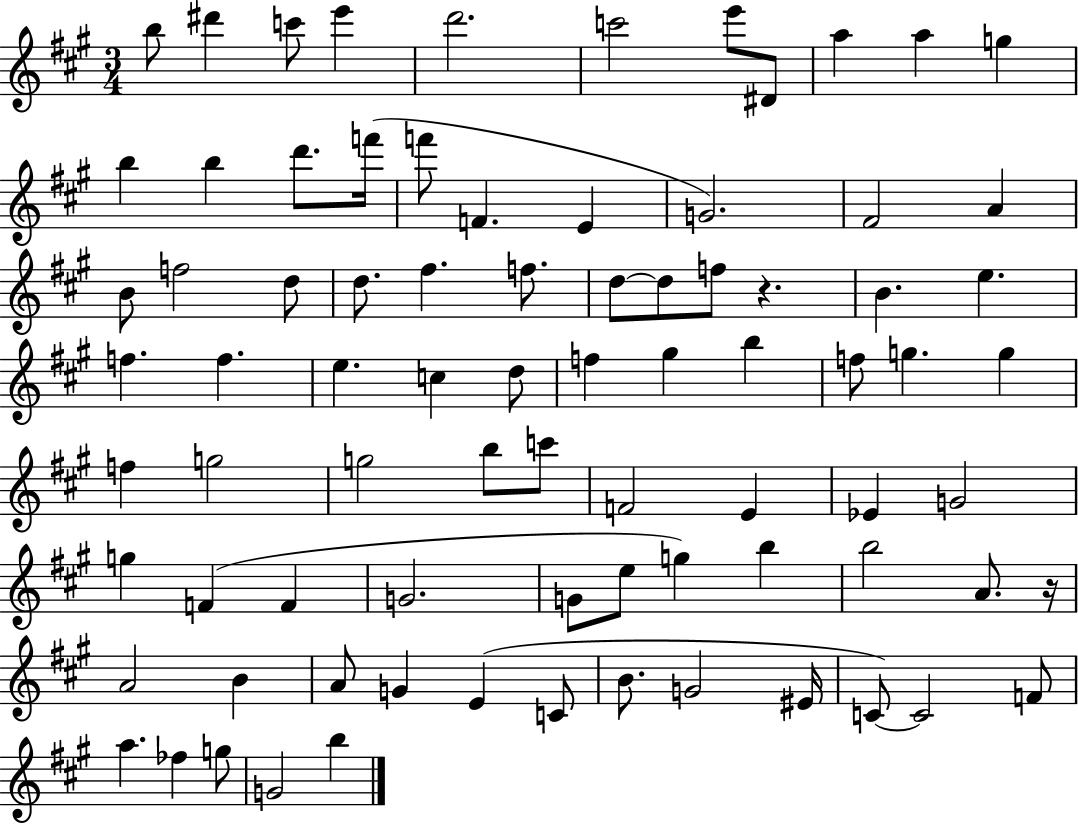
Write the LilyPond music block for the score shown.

{
  \clef treble
  \numericTimeSignature
  \time 3/4
  \key a \major
  b''8 dis'''4 c'''8 e'''4 | d'''2. | c'''2 e'''8 dis'8 | a''4 a''4 g''4 | \break b''4 b''4 d'''8. f'''16( | f'''8 f'4. e'4 | g'2.) | fis'2 a'4 | \break b'8 f''2 d''8 | d''8. fis''4. f''8. | d''8~ d''8 f''8 r4. | b'4. e''4. | \break f''4. f''4. | e''4. c''4 d''8 | f''4 gis''4 b''4 | f''8 g''4. g''4 | \break f''4 g''2 | g''2 b''8 c'''8 | f'2 e'4 | ees'4 g'2 | \break g''4 f'4( f'4 | g'2. | g'8 e''8 g''4) b''4 | b''2 a'8. r16 | \break a'2 b'4 | a'8 g'4 e'4( c'8 | b'8. g'2 eis'16 | c'8~) c'2 f'8 | \break a''4. fes''4 g''8 | g'2 b''4 | \bar "|."
}